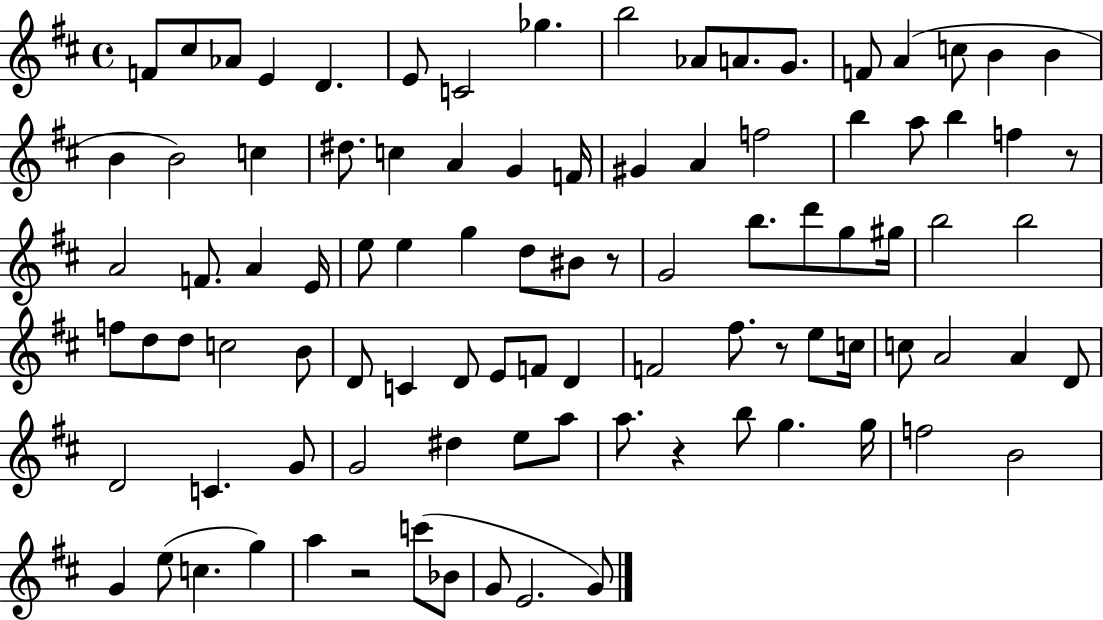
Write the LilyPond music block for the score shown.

{
  \clef treble
  \time 4/4
  \defaultTimeSignature
  \key d \major
  f'8 cis''8 aes'8 e'4 d'4. | e'8 c'2 ges''4. | b''2 aes'8 a'8. g'8. | f'8 a'4( c''8 b'4 b'4 | \break b'4 b'2) c''4 | dis''8. c''4 a'4 g'4 f'16 | gis'4 a'4 f''2 | b''4 a''8 b''4 f''4 r8 | \break a'2 f'8. a'4 e'16 | e''8 e''4 g''4 d''8 bis'8 r8 | g'2 b''8. d'''8 g''8 gis''16 | b''2 b''2 | \break f''8 d''8 d''8 c''2 b'8 | d'8 c'4 d'8 e'8 f'8 d'4 | f'2 fis''8. r8 e''8 c''16 | c''8 a'2 a'4 d'8 | \break d'2 c'4. g'8 | g'2 dis''4 e''8 a''8 | a''8. r4 b''8 g''4. g''16 | f''2 b'2 | \break g'4 e''8( c''4. g''4) | a''4 r2 c'''8( bes'8 | g'8 e'2. g'8) | \bar "|."
}